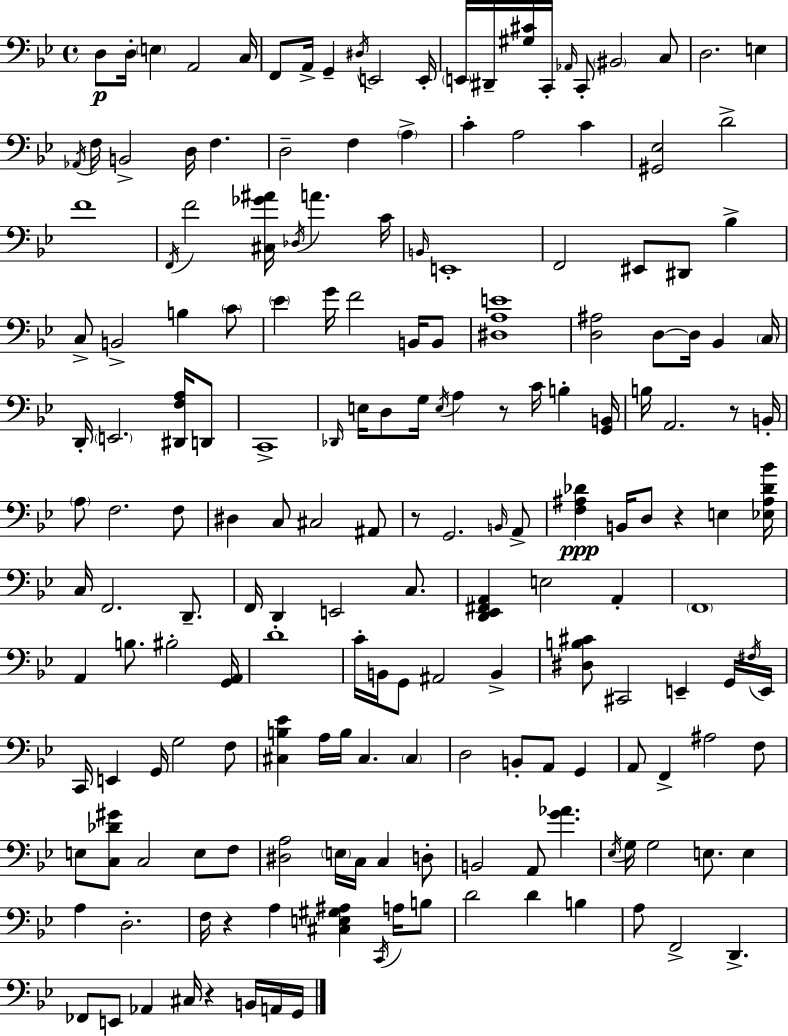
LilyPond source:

{
  \clef bass
  \time 4/4
  \defaultTimeSignature
  \key bes \major
  d8\p d16-. \parenthesize e4 a,2 c16 | f,8 a,16-> g,4-- \acciaccatura { dis16 } e,2 e,16-. | \parenthesize e,16 dis,16-- <gis cis'>16 c,16-. \grace { aes,16 } c,8-. \parenthesize bis,2 c8 | d2. e4 | \break \acciaccatura { aes,16 } f16 b,2-> d16 f4. | d2-- f4 \parenthesize a4-> | c'4-. a2 c'4 | <gis, ees>2 d'2-> | \break f'1 | \acciaccatura { f,16 } f'2 <cis ges' ais'>16 \acciaccatura { des16 } a'4. c'16 | \grace { b,16 } e,1-. | f,2 eis,8 dis,8 bes4-> | \break c8-> b,2-> b4 \parenthesize c'8 | \parenthesize ees'4 g'16 f'2 b,16 b,8 | <dis a e'>1 | <d ais>2 d8~ d16 bes,4 \parenthesize c16 | \break d,16-. \parenthesize e,2. <dis, f a>16 d,8 | c,1-> | \grace { des,16 } e16 d8 g16 \acciaccatura { e16 } a4 r8 c'16 b4-. <g, b,>16 | b16 a,2. r8 b,16-. | \break \parenthesize a8 f2. f8 | dis4 c8 cis2 ais,8 | r8 g,2. \grace { b,16 } a,8-> | <f ais des'>4\ppp b,16 d8 r4 e4 <ees ais des' bes'>16 | \break c16 f,2. d,8.-- | f,16 d,4 e,2 c8. | <d, ees, fis, a,>4 e2 a,4-. | \parenthesize f,1 | \break a,4 b8. bis2-. <g, a,>16 | d'1-. | c'16-. b,16 g,8 ais,2 b,4-> | <dis b cis'>8 cis,2 e,4-- g,16 \acciaccatura { fis16 } e,16 | \break c,16 e,4 g,16 g2 f8 | <cis b ees'>4 a16 b16 cis4. \parenthesize cis4 | d2 b,8-. a,8 g,4 | a,8 f,4-> ais2 f8 | \break e8 <c des' gis'>8 c2 e8 f8 | <dis a>2 \parenthesize e16 c16 c4 d8-. | b,2 a,8 <g' aes'>4. | \acciaccatura { ees16 } g16 g2 e8. e4 | \break a4 d2.-. | f16 r4 a4 <cis e gis ais>4 \acciaccatura { c,16 } a16 b8 | d'2 d'4 b4 | a8 f,2-> d,4.-> | \break fes,8 e,8 aes,4 cis16 r4 b,16 a,16 g,16 | \bar "|."
}